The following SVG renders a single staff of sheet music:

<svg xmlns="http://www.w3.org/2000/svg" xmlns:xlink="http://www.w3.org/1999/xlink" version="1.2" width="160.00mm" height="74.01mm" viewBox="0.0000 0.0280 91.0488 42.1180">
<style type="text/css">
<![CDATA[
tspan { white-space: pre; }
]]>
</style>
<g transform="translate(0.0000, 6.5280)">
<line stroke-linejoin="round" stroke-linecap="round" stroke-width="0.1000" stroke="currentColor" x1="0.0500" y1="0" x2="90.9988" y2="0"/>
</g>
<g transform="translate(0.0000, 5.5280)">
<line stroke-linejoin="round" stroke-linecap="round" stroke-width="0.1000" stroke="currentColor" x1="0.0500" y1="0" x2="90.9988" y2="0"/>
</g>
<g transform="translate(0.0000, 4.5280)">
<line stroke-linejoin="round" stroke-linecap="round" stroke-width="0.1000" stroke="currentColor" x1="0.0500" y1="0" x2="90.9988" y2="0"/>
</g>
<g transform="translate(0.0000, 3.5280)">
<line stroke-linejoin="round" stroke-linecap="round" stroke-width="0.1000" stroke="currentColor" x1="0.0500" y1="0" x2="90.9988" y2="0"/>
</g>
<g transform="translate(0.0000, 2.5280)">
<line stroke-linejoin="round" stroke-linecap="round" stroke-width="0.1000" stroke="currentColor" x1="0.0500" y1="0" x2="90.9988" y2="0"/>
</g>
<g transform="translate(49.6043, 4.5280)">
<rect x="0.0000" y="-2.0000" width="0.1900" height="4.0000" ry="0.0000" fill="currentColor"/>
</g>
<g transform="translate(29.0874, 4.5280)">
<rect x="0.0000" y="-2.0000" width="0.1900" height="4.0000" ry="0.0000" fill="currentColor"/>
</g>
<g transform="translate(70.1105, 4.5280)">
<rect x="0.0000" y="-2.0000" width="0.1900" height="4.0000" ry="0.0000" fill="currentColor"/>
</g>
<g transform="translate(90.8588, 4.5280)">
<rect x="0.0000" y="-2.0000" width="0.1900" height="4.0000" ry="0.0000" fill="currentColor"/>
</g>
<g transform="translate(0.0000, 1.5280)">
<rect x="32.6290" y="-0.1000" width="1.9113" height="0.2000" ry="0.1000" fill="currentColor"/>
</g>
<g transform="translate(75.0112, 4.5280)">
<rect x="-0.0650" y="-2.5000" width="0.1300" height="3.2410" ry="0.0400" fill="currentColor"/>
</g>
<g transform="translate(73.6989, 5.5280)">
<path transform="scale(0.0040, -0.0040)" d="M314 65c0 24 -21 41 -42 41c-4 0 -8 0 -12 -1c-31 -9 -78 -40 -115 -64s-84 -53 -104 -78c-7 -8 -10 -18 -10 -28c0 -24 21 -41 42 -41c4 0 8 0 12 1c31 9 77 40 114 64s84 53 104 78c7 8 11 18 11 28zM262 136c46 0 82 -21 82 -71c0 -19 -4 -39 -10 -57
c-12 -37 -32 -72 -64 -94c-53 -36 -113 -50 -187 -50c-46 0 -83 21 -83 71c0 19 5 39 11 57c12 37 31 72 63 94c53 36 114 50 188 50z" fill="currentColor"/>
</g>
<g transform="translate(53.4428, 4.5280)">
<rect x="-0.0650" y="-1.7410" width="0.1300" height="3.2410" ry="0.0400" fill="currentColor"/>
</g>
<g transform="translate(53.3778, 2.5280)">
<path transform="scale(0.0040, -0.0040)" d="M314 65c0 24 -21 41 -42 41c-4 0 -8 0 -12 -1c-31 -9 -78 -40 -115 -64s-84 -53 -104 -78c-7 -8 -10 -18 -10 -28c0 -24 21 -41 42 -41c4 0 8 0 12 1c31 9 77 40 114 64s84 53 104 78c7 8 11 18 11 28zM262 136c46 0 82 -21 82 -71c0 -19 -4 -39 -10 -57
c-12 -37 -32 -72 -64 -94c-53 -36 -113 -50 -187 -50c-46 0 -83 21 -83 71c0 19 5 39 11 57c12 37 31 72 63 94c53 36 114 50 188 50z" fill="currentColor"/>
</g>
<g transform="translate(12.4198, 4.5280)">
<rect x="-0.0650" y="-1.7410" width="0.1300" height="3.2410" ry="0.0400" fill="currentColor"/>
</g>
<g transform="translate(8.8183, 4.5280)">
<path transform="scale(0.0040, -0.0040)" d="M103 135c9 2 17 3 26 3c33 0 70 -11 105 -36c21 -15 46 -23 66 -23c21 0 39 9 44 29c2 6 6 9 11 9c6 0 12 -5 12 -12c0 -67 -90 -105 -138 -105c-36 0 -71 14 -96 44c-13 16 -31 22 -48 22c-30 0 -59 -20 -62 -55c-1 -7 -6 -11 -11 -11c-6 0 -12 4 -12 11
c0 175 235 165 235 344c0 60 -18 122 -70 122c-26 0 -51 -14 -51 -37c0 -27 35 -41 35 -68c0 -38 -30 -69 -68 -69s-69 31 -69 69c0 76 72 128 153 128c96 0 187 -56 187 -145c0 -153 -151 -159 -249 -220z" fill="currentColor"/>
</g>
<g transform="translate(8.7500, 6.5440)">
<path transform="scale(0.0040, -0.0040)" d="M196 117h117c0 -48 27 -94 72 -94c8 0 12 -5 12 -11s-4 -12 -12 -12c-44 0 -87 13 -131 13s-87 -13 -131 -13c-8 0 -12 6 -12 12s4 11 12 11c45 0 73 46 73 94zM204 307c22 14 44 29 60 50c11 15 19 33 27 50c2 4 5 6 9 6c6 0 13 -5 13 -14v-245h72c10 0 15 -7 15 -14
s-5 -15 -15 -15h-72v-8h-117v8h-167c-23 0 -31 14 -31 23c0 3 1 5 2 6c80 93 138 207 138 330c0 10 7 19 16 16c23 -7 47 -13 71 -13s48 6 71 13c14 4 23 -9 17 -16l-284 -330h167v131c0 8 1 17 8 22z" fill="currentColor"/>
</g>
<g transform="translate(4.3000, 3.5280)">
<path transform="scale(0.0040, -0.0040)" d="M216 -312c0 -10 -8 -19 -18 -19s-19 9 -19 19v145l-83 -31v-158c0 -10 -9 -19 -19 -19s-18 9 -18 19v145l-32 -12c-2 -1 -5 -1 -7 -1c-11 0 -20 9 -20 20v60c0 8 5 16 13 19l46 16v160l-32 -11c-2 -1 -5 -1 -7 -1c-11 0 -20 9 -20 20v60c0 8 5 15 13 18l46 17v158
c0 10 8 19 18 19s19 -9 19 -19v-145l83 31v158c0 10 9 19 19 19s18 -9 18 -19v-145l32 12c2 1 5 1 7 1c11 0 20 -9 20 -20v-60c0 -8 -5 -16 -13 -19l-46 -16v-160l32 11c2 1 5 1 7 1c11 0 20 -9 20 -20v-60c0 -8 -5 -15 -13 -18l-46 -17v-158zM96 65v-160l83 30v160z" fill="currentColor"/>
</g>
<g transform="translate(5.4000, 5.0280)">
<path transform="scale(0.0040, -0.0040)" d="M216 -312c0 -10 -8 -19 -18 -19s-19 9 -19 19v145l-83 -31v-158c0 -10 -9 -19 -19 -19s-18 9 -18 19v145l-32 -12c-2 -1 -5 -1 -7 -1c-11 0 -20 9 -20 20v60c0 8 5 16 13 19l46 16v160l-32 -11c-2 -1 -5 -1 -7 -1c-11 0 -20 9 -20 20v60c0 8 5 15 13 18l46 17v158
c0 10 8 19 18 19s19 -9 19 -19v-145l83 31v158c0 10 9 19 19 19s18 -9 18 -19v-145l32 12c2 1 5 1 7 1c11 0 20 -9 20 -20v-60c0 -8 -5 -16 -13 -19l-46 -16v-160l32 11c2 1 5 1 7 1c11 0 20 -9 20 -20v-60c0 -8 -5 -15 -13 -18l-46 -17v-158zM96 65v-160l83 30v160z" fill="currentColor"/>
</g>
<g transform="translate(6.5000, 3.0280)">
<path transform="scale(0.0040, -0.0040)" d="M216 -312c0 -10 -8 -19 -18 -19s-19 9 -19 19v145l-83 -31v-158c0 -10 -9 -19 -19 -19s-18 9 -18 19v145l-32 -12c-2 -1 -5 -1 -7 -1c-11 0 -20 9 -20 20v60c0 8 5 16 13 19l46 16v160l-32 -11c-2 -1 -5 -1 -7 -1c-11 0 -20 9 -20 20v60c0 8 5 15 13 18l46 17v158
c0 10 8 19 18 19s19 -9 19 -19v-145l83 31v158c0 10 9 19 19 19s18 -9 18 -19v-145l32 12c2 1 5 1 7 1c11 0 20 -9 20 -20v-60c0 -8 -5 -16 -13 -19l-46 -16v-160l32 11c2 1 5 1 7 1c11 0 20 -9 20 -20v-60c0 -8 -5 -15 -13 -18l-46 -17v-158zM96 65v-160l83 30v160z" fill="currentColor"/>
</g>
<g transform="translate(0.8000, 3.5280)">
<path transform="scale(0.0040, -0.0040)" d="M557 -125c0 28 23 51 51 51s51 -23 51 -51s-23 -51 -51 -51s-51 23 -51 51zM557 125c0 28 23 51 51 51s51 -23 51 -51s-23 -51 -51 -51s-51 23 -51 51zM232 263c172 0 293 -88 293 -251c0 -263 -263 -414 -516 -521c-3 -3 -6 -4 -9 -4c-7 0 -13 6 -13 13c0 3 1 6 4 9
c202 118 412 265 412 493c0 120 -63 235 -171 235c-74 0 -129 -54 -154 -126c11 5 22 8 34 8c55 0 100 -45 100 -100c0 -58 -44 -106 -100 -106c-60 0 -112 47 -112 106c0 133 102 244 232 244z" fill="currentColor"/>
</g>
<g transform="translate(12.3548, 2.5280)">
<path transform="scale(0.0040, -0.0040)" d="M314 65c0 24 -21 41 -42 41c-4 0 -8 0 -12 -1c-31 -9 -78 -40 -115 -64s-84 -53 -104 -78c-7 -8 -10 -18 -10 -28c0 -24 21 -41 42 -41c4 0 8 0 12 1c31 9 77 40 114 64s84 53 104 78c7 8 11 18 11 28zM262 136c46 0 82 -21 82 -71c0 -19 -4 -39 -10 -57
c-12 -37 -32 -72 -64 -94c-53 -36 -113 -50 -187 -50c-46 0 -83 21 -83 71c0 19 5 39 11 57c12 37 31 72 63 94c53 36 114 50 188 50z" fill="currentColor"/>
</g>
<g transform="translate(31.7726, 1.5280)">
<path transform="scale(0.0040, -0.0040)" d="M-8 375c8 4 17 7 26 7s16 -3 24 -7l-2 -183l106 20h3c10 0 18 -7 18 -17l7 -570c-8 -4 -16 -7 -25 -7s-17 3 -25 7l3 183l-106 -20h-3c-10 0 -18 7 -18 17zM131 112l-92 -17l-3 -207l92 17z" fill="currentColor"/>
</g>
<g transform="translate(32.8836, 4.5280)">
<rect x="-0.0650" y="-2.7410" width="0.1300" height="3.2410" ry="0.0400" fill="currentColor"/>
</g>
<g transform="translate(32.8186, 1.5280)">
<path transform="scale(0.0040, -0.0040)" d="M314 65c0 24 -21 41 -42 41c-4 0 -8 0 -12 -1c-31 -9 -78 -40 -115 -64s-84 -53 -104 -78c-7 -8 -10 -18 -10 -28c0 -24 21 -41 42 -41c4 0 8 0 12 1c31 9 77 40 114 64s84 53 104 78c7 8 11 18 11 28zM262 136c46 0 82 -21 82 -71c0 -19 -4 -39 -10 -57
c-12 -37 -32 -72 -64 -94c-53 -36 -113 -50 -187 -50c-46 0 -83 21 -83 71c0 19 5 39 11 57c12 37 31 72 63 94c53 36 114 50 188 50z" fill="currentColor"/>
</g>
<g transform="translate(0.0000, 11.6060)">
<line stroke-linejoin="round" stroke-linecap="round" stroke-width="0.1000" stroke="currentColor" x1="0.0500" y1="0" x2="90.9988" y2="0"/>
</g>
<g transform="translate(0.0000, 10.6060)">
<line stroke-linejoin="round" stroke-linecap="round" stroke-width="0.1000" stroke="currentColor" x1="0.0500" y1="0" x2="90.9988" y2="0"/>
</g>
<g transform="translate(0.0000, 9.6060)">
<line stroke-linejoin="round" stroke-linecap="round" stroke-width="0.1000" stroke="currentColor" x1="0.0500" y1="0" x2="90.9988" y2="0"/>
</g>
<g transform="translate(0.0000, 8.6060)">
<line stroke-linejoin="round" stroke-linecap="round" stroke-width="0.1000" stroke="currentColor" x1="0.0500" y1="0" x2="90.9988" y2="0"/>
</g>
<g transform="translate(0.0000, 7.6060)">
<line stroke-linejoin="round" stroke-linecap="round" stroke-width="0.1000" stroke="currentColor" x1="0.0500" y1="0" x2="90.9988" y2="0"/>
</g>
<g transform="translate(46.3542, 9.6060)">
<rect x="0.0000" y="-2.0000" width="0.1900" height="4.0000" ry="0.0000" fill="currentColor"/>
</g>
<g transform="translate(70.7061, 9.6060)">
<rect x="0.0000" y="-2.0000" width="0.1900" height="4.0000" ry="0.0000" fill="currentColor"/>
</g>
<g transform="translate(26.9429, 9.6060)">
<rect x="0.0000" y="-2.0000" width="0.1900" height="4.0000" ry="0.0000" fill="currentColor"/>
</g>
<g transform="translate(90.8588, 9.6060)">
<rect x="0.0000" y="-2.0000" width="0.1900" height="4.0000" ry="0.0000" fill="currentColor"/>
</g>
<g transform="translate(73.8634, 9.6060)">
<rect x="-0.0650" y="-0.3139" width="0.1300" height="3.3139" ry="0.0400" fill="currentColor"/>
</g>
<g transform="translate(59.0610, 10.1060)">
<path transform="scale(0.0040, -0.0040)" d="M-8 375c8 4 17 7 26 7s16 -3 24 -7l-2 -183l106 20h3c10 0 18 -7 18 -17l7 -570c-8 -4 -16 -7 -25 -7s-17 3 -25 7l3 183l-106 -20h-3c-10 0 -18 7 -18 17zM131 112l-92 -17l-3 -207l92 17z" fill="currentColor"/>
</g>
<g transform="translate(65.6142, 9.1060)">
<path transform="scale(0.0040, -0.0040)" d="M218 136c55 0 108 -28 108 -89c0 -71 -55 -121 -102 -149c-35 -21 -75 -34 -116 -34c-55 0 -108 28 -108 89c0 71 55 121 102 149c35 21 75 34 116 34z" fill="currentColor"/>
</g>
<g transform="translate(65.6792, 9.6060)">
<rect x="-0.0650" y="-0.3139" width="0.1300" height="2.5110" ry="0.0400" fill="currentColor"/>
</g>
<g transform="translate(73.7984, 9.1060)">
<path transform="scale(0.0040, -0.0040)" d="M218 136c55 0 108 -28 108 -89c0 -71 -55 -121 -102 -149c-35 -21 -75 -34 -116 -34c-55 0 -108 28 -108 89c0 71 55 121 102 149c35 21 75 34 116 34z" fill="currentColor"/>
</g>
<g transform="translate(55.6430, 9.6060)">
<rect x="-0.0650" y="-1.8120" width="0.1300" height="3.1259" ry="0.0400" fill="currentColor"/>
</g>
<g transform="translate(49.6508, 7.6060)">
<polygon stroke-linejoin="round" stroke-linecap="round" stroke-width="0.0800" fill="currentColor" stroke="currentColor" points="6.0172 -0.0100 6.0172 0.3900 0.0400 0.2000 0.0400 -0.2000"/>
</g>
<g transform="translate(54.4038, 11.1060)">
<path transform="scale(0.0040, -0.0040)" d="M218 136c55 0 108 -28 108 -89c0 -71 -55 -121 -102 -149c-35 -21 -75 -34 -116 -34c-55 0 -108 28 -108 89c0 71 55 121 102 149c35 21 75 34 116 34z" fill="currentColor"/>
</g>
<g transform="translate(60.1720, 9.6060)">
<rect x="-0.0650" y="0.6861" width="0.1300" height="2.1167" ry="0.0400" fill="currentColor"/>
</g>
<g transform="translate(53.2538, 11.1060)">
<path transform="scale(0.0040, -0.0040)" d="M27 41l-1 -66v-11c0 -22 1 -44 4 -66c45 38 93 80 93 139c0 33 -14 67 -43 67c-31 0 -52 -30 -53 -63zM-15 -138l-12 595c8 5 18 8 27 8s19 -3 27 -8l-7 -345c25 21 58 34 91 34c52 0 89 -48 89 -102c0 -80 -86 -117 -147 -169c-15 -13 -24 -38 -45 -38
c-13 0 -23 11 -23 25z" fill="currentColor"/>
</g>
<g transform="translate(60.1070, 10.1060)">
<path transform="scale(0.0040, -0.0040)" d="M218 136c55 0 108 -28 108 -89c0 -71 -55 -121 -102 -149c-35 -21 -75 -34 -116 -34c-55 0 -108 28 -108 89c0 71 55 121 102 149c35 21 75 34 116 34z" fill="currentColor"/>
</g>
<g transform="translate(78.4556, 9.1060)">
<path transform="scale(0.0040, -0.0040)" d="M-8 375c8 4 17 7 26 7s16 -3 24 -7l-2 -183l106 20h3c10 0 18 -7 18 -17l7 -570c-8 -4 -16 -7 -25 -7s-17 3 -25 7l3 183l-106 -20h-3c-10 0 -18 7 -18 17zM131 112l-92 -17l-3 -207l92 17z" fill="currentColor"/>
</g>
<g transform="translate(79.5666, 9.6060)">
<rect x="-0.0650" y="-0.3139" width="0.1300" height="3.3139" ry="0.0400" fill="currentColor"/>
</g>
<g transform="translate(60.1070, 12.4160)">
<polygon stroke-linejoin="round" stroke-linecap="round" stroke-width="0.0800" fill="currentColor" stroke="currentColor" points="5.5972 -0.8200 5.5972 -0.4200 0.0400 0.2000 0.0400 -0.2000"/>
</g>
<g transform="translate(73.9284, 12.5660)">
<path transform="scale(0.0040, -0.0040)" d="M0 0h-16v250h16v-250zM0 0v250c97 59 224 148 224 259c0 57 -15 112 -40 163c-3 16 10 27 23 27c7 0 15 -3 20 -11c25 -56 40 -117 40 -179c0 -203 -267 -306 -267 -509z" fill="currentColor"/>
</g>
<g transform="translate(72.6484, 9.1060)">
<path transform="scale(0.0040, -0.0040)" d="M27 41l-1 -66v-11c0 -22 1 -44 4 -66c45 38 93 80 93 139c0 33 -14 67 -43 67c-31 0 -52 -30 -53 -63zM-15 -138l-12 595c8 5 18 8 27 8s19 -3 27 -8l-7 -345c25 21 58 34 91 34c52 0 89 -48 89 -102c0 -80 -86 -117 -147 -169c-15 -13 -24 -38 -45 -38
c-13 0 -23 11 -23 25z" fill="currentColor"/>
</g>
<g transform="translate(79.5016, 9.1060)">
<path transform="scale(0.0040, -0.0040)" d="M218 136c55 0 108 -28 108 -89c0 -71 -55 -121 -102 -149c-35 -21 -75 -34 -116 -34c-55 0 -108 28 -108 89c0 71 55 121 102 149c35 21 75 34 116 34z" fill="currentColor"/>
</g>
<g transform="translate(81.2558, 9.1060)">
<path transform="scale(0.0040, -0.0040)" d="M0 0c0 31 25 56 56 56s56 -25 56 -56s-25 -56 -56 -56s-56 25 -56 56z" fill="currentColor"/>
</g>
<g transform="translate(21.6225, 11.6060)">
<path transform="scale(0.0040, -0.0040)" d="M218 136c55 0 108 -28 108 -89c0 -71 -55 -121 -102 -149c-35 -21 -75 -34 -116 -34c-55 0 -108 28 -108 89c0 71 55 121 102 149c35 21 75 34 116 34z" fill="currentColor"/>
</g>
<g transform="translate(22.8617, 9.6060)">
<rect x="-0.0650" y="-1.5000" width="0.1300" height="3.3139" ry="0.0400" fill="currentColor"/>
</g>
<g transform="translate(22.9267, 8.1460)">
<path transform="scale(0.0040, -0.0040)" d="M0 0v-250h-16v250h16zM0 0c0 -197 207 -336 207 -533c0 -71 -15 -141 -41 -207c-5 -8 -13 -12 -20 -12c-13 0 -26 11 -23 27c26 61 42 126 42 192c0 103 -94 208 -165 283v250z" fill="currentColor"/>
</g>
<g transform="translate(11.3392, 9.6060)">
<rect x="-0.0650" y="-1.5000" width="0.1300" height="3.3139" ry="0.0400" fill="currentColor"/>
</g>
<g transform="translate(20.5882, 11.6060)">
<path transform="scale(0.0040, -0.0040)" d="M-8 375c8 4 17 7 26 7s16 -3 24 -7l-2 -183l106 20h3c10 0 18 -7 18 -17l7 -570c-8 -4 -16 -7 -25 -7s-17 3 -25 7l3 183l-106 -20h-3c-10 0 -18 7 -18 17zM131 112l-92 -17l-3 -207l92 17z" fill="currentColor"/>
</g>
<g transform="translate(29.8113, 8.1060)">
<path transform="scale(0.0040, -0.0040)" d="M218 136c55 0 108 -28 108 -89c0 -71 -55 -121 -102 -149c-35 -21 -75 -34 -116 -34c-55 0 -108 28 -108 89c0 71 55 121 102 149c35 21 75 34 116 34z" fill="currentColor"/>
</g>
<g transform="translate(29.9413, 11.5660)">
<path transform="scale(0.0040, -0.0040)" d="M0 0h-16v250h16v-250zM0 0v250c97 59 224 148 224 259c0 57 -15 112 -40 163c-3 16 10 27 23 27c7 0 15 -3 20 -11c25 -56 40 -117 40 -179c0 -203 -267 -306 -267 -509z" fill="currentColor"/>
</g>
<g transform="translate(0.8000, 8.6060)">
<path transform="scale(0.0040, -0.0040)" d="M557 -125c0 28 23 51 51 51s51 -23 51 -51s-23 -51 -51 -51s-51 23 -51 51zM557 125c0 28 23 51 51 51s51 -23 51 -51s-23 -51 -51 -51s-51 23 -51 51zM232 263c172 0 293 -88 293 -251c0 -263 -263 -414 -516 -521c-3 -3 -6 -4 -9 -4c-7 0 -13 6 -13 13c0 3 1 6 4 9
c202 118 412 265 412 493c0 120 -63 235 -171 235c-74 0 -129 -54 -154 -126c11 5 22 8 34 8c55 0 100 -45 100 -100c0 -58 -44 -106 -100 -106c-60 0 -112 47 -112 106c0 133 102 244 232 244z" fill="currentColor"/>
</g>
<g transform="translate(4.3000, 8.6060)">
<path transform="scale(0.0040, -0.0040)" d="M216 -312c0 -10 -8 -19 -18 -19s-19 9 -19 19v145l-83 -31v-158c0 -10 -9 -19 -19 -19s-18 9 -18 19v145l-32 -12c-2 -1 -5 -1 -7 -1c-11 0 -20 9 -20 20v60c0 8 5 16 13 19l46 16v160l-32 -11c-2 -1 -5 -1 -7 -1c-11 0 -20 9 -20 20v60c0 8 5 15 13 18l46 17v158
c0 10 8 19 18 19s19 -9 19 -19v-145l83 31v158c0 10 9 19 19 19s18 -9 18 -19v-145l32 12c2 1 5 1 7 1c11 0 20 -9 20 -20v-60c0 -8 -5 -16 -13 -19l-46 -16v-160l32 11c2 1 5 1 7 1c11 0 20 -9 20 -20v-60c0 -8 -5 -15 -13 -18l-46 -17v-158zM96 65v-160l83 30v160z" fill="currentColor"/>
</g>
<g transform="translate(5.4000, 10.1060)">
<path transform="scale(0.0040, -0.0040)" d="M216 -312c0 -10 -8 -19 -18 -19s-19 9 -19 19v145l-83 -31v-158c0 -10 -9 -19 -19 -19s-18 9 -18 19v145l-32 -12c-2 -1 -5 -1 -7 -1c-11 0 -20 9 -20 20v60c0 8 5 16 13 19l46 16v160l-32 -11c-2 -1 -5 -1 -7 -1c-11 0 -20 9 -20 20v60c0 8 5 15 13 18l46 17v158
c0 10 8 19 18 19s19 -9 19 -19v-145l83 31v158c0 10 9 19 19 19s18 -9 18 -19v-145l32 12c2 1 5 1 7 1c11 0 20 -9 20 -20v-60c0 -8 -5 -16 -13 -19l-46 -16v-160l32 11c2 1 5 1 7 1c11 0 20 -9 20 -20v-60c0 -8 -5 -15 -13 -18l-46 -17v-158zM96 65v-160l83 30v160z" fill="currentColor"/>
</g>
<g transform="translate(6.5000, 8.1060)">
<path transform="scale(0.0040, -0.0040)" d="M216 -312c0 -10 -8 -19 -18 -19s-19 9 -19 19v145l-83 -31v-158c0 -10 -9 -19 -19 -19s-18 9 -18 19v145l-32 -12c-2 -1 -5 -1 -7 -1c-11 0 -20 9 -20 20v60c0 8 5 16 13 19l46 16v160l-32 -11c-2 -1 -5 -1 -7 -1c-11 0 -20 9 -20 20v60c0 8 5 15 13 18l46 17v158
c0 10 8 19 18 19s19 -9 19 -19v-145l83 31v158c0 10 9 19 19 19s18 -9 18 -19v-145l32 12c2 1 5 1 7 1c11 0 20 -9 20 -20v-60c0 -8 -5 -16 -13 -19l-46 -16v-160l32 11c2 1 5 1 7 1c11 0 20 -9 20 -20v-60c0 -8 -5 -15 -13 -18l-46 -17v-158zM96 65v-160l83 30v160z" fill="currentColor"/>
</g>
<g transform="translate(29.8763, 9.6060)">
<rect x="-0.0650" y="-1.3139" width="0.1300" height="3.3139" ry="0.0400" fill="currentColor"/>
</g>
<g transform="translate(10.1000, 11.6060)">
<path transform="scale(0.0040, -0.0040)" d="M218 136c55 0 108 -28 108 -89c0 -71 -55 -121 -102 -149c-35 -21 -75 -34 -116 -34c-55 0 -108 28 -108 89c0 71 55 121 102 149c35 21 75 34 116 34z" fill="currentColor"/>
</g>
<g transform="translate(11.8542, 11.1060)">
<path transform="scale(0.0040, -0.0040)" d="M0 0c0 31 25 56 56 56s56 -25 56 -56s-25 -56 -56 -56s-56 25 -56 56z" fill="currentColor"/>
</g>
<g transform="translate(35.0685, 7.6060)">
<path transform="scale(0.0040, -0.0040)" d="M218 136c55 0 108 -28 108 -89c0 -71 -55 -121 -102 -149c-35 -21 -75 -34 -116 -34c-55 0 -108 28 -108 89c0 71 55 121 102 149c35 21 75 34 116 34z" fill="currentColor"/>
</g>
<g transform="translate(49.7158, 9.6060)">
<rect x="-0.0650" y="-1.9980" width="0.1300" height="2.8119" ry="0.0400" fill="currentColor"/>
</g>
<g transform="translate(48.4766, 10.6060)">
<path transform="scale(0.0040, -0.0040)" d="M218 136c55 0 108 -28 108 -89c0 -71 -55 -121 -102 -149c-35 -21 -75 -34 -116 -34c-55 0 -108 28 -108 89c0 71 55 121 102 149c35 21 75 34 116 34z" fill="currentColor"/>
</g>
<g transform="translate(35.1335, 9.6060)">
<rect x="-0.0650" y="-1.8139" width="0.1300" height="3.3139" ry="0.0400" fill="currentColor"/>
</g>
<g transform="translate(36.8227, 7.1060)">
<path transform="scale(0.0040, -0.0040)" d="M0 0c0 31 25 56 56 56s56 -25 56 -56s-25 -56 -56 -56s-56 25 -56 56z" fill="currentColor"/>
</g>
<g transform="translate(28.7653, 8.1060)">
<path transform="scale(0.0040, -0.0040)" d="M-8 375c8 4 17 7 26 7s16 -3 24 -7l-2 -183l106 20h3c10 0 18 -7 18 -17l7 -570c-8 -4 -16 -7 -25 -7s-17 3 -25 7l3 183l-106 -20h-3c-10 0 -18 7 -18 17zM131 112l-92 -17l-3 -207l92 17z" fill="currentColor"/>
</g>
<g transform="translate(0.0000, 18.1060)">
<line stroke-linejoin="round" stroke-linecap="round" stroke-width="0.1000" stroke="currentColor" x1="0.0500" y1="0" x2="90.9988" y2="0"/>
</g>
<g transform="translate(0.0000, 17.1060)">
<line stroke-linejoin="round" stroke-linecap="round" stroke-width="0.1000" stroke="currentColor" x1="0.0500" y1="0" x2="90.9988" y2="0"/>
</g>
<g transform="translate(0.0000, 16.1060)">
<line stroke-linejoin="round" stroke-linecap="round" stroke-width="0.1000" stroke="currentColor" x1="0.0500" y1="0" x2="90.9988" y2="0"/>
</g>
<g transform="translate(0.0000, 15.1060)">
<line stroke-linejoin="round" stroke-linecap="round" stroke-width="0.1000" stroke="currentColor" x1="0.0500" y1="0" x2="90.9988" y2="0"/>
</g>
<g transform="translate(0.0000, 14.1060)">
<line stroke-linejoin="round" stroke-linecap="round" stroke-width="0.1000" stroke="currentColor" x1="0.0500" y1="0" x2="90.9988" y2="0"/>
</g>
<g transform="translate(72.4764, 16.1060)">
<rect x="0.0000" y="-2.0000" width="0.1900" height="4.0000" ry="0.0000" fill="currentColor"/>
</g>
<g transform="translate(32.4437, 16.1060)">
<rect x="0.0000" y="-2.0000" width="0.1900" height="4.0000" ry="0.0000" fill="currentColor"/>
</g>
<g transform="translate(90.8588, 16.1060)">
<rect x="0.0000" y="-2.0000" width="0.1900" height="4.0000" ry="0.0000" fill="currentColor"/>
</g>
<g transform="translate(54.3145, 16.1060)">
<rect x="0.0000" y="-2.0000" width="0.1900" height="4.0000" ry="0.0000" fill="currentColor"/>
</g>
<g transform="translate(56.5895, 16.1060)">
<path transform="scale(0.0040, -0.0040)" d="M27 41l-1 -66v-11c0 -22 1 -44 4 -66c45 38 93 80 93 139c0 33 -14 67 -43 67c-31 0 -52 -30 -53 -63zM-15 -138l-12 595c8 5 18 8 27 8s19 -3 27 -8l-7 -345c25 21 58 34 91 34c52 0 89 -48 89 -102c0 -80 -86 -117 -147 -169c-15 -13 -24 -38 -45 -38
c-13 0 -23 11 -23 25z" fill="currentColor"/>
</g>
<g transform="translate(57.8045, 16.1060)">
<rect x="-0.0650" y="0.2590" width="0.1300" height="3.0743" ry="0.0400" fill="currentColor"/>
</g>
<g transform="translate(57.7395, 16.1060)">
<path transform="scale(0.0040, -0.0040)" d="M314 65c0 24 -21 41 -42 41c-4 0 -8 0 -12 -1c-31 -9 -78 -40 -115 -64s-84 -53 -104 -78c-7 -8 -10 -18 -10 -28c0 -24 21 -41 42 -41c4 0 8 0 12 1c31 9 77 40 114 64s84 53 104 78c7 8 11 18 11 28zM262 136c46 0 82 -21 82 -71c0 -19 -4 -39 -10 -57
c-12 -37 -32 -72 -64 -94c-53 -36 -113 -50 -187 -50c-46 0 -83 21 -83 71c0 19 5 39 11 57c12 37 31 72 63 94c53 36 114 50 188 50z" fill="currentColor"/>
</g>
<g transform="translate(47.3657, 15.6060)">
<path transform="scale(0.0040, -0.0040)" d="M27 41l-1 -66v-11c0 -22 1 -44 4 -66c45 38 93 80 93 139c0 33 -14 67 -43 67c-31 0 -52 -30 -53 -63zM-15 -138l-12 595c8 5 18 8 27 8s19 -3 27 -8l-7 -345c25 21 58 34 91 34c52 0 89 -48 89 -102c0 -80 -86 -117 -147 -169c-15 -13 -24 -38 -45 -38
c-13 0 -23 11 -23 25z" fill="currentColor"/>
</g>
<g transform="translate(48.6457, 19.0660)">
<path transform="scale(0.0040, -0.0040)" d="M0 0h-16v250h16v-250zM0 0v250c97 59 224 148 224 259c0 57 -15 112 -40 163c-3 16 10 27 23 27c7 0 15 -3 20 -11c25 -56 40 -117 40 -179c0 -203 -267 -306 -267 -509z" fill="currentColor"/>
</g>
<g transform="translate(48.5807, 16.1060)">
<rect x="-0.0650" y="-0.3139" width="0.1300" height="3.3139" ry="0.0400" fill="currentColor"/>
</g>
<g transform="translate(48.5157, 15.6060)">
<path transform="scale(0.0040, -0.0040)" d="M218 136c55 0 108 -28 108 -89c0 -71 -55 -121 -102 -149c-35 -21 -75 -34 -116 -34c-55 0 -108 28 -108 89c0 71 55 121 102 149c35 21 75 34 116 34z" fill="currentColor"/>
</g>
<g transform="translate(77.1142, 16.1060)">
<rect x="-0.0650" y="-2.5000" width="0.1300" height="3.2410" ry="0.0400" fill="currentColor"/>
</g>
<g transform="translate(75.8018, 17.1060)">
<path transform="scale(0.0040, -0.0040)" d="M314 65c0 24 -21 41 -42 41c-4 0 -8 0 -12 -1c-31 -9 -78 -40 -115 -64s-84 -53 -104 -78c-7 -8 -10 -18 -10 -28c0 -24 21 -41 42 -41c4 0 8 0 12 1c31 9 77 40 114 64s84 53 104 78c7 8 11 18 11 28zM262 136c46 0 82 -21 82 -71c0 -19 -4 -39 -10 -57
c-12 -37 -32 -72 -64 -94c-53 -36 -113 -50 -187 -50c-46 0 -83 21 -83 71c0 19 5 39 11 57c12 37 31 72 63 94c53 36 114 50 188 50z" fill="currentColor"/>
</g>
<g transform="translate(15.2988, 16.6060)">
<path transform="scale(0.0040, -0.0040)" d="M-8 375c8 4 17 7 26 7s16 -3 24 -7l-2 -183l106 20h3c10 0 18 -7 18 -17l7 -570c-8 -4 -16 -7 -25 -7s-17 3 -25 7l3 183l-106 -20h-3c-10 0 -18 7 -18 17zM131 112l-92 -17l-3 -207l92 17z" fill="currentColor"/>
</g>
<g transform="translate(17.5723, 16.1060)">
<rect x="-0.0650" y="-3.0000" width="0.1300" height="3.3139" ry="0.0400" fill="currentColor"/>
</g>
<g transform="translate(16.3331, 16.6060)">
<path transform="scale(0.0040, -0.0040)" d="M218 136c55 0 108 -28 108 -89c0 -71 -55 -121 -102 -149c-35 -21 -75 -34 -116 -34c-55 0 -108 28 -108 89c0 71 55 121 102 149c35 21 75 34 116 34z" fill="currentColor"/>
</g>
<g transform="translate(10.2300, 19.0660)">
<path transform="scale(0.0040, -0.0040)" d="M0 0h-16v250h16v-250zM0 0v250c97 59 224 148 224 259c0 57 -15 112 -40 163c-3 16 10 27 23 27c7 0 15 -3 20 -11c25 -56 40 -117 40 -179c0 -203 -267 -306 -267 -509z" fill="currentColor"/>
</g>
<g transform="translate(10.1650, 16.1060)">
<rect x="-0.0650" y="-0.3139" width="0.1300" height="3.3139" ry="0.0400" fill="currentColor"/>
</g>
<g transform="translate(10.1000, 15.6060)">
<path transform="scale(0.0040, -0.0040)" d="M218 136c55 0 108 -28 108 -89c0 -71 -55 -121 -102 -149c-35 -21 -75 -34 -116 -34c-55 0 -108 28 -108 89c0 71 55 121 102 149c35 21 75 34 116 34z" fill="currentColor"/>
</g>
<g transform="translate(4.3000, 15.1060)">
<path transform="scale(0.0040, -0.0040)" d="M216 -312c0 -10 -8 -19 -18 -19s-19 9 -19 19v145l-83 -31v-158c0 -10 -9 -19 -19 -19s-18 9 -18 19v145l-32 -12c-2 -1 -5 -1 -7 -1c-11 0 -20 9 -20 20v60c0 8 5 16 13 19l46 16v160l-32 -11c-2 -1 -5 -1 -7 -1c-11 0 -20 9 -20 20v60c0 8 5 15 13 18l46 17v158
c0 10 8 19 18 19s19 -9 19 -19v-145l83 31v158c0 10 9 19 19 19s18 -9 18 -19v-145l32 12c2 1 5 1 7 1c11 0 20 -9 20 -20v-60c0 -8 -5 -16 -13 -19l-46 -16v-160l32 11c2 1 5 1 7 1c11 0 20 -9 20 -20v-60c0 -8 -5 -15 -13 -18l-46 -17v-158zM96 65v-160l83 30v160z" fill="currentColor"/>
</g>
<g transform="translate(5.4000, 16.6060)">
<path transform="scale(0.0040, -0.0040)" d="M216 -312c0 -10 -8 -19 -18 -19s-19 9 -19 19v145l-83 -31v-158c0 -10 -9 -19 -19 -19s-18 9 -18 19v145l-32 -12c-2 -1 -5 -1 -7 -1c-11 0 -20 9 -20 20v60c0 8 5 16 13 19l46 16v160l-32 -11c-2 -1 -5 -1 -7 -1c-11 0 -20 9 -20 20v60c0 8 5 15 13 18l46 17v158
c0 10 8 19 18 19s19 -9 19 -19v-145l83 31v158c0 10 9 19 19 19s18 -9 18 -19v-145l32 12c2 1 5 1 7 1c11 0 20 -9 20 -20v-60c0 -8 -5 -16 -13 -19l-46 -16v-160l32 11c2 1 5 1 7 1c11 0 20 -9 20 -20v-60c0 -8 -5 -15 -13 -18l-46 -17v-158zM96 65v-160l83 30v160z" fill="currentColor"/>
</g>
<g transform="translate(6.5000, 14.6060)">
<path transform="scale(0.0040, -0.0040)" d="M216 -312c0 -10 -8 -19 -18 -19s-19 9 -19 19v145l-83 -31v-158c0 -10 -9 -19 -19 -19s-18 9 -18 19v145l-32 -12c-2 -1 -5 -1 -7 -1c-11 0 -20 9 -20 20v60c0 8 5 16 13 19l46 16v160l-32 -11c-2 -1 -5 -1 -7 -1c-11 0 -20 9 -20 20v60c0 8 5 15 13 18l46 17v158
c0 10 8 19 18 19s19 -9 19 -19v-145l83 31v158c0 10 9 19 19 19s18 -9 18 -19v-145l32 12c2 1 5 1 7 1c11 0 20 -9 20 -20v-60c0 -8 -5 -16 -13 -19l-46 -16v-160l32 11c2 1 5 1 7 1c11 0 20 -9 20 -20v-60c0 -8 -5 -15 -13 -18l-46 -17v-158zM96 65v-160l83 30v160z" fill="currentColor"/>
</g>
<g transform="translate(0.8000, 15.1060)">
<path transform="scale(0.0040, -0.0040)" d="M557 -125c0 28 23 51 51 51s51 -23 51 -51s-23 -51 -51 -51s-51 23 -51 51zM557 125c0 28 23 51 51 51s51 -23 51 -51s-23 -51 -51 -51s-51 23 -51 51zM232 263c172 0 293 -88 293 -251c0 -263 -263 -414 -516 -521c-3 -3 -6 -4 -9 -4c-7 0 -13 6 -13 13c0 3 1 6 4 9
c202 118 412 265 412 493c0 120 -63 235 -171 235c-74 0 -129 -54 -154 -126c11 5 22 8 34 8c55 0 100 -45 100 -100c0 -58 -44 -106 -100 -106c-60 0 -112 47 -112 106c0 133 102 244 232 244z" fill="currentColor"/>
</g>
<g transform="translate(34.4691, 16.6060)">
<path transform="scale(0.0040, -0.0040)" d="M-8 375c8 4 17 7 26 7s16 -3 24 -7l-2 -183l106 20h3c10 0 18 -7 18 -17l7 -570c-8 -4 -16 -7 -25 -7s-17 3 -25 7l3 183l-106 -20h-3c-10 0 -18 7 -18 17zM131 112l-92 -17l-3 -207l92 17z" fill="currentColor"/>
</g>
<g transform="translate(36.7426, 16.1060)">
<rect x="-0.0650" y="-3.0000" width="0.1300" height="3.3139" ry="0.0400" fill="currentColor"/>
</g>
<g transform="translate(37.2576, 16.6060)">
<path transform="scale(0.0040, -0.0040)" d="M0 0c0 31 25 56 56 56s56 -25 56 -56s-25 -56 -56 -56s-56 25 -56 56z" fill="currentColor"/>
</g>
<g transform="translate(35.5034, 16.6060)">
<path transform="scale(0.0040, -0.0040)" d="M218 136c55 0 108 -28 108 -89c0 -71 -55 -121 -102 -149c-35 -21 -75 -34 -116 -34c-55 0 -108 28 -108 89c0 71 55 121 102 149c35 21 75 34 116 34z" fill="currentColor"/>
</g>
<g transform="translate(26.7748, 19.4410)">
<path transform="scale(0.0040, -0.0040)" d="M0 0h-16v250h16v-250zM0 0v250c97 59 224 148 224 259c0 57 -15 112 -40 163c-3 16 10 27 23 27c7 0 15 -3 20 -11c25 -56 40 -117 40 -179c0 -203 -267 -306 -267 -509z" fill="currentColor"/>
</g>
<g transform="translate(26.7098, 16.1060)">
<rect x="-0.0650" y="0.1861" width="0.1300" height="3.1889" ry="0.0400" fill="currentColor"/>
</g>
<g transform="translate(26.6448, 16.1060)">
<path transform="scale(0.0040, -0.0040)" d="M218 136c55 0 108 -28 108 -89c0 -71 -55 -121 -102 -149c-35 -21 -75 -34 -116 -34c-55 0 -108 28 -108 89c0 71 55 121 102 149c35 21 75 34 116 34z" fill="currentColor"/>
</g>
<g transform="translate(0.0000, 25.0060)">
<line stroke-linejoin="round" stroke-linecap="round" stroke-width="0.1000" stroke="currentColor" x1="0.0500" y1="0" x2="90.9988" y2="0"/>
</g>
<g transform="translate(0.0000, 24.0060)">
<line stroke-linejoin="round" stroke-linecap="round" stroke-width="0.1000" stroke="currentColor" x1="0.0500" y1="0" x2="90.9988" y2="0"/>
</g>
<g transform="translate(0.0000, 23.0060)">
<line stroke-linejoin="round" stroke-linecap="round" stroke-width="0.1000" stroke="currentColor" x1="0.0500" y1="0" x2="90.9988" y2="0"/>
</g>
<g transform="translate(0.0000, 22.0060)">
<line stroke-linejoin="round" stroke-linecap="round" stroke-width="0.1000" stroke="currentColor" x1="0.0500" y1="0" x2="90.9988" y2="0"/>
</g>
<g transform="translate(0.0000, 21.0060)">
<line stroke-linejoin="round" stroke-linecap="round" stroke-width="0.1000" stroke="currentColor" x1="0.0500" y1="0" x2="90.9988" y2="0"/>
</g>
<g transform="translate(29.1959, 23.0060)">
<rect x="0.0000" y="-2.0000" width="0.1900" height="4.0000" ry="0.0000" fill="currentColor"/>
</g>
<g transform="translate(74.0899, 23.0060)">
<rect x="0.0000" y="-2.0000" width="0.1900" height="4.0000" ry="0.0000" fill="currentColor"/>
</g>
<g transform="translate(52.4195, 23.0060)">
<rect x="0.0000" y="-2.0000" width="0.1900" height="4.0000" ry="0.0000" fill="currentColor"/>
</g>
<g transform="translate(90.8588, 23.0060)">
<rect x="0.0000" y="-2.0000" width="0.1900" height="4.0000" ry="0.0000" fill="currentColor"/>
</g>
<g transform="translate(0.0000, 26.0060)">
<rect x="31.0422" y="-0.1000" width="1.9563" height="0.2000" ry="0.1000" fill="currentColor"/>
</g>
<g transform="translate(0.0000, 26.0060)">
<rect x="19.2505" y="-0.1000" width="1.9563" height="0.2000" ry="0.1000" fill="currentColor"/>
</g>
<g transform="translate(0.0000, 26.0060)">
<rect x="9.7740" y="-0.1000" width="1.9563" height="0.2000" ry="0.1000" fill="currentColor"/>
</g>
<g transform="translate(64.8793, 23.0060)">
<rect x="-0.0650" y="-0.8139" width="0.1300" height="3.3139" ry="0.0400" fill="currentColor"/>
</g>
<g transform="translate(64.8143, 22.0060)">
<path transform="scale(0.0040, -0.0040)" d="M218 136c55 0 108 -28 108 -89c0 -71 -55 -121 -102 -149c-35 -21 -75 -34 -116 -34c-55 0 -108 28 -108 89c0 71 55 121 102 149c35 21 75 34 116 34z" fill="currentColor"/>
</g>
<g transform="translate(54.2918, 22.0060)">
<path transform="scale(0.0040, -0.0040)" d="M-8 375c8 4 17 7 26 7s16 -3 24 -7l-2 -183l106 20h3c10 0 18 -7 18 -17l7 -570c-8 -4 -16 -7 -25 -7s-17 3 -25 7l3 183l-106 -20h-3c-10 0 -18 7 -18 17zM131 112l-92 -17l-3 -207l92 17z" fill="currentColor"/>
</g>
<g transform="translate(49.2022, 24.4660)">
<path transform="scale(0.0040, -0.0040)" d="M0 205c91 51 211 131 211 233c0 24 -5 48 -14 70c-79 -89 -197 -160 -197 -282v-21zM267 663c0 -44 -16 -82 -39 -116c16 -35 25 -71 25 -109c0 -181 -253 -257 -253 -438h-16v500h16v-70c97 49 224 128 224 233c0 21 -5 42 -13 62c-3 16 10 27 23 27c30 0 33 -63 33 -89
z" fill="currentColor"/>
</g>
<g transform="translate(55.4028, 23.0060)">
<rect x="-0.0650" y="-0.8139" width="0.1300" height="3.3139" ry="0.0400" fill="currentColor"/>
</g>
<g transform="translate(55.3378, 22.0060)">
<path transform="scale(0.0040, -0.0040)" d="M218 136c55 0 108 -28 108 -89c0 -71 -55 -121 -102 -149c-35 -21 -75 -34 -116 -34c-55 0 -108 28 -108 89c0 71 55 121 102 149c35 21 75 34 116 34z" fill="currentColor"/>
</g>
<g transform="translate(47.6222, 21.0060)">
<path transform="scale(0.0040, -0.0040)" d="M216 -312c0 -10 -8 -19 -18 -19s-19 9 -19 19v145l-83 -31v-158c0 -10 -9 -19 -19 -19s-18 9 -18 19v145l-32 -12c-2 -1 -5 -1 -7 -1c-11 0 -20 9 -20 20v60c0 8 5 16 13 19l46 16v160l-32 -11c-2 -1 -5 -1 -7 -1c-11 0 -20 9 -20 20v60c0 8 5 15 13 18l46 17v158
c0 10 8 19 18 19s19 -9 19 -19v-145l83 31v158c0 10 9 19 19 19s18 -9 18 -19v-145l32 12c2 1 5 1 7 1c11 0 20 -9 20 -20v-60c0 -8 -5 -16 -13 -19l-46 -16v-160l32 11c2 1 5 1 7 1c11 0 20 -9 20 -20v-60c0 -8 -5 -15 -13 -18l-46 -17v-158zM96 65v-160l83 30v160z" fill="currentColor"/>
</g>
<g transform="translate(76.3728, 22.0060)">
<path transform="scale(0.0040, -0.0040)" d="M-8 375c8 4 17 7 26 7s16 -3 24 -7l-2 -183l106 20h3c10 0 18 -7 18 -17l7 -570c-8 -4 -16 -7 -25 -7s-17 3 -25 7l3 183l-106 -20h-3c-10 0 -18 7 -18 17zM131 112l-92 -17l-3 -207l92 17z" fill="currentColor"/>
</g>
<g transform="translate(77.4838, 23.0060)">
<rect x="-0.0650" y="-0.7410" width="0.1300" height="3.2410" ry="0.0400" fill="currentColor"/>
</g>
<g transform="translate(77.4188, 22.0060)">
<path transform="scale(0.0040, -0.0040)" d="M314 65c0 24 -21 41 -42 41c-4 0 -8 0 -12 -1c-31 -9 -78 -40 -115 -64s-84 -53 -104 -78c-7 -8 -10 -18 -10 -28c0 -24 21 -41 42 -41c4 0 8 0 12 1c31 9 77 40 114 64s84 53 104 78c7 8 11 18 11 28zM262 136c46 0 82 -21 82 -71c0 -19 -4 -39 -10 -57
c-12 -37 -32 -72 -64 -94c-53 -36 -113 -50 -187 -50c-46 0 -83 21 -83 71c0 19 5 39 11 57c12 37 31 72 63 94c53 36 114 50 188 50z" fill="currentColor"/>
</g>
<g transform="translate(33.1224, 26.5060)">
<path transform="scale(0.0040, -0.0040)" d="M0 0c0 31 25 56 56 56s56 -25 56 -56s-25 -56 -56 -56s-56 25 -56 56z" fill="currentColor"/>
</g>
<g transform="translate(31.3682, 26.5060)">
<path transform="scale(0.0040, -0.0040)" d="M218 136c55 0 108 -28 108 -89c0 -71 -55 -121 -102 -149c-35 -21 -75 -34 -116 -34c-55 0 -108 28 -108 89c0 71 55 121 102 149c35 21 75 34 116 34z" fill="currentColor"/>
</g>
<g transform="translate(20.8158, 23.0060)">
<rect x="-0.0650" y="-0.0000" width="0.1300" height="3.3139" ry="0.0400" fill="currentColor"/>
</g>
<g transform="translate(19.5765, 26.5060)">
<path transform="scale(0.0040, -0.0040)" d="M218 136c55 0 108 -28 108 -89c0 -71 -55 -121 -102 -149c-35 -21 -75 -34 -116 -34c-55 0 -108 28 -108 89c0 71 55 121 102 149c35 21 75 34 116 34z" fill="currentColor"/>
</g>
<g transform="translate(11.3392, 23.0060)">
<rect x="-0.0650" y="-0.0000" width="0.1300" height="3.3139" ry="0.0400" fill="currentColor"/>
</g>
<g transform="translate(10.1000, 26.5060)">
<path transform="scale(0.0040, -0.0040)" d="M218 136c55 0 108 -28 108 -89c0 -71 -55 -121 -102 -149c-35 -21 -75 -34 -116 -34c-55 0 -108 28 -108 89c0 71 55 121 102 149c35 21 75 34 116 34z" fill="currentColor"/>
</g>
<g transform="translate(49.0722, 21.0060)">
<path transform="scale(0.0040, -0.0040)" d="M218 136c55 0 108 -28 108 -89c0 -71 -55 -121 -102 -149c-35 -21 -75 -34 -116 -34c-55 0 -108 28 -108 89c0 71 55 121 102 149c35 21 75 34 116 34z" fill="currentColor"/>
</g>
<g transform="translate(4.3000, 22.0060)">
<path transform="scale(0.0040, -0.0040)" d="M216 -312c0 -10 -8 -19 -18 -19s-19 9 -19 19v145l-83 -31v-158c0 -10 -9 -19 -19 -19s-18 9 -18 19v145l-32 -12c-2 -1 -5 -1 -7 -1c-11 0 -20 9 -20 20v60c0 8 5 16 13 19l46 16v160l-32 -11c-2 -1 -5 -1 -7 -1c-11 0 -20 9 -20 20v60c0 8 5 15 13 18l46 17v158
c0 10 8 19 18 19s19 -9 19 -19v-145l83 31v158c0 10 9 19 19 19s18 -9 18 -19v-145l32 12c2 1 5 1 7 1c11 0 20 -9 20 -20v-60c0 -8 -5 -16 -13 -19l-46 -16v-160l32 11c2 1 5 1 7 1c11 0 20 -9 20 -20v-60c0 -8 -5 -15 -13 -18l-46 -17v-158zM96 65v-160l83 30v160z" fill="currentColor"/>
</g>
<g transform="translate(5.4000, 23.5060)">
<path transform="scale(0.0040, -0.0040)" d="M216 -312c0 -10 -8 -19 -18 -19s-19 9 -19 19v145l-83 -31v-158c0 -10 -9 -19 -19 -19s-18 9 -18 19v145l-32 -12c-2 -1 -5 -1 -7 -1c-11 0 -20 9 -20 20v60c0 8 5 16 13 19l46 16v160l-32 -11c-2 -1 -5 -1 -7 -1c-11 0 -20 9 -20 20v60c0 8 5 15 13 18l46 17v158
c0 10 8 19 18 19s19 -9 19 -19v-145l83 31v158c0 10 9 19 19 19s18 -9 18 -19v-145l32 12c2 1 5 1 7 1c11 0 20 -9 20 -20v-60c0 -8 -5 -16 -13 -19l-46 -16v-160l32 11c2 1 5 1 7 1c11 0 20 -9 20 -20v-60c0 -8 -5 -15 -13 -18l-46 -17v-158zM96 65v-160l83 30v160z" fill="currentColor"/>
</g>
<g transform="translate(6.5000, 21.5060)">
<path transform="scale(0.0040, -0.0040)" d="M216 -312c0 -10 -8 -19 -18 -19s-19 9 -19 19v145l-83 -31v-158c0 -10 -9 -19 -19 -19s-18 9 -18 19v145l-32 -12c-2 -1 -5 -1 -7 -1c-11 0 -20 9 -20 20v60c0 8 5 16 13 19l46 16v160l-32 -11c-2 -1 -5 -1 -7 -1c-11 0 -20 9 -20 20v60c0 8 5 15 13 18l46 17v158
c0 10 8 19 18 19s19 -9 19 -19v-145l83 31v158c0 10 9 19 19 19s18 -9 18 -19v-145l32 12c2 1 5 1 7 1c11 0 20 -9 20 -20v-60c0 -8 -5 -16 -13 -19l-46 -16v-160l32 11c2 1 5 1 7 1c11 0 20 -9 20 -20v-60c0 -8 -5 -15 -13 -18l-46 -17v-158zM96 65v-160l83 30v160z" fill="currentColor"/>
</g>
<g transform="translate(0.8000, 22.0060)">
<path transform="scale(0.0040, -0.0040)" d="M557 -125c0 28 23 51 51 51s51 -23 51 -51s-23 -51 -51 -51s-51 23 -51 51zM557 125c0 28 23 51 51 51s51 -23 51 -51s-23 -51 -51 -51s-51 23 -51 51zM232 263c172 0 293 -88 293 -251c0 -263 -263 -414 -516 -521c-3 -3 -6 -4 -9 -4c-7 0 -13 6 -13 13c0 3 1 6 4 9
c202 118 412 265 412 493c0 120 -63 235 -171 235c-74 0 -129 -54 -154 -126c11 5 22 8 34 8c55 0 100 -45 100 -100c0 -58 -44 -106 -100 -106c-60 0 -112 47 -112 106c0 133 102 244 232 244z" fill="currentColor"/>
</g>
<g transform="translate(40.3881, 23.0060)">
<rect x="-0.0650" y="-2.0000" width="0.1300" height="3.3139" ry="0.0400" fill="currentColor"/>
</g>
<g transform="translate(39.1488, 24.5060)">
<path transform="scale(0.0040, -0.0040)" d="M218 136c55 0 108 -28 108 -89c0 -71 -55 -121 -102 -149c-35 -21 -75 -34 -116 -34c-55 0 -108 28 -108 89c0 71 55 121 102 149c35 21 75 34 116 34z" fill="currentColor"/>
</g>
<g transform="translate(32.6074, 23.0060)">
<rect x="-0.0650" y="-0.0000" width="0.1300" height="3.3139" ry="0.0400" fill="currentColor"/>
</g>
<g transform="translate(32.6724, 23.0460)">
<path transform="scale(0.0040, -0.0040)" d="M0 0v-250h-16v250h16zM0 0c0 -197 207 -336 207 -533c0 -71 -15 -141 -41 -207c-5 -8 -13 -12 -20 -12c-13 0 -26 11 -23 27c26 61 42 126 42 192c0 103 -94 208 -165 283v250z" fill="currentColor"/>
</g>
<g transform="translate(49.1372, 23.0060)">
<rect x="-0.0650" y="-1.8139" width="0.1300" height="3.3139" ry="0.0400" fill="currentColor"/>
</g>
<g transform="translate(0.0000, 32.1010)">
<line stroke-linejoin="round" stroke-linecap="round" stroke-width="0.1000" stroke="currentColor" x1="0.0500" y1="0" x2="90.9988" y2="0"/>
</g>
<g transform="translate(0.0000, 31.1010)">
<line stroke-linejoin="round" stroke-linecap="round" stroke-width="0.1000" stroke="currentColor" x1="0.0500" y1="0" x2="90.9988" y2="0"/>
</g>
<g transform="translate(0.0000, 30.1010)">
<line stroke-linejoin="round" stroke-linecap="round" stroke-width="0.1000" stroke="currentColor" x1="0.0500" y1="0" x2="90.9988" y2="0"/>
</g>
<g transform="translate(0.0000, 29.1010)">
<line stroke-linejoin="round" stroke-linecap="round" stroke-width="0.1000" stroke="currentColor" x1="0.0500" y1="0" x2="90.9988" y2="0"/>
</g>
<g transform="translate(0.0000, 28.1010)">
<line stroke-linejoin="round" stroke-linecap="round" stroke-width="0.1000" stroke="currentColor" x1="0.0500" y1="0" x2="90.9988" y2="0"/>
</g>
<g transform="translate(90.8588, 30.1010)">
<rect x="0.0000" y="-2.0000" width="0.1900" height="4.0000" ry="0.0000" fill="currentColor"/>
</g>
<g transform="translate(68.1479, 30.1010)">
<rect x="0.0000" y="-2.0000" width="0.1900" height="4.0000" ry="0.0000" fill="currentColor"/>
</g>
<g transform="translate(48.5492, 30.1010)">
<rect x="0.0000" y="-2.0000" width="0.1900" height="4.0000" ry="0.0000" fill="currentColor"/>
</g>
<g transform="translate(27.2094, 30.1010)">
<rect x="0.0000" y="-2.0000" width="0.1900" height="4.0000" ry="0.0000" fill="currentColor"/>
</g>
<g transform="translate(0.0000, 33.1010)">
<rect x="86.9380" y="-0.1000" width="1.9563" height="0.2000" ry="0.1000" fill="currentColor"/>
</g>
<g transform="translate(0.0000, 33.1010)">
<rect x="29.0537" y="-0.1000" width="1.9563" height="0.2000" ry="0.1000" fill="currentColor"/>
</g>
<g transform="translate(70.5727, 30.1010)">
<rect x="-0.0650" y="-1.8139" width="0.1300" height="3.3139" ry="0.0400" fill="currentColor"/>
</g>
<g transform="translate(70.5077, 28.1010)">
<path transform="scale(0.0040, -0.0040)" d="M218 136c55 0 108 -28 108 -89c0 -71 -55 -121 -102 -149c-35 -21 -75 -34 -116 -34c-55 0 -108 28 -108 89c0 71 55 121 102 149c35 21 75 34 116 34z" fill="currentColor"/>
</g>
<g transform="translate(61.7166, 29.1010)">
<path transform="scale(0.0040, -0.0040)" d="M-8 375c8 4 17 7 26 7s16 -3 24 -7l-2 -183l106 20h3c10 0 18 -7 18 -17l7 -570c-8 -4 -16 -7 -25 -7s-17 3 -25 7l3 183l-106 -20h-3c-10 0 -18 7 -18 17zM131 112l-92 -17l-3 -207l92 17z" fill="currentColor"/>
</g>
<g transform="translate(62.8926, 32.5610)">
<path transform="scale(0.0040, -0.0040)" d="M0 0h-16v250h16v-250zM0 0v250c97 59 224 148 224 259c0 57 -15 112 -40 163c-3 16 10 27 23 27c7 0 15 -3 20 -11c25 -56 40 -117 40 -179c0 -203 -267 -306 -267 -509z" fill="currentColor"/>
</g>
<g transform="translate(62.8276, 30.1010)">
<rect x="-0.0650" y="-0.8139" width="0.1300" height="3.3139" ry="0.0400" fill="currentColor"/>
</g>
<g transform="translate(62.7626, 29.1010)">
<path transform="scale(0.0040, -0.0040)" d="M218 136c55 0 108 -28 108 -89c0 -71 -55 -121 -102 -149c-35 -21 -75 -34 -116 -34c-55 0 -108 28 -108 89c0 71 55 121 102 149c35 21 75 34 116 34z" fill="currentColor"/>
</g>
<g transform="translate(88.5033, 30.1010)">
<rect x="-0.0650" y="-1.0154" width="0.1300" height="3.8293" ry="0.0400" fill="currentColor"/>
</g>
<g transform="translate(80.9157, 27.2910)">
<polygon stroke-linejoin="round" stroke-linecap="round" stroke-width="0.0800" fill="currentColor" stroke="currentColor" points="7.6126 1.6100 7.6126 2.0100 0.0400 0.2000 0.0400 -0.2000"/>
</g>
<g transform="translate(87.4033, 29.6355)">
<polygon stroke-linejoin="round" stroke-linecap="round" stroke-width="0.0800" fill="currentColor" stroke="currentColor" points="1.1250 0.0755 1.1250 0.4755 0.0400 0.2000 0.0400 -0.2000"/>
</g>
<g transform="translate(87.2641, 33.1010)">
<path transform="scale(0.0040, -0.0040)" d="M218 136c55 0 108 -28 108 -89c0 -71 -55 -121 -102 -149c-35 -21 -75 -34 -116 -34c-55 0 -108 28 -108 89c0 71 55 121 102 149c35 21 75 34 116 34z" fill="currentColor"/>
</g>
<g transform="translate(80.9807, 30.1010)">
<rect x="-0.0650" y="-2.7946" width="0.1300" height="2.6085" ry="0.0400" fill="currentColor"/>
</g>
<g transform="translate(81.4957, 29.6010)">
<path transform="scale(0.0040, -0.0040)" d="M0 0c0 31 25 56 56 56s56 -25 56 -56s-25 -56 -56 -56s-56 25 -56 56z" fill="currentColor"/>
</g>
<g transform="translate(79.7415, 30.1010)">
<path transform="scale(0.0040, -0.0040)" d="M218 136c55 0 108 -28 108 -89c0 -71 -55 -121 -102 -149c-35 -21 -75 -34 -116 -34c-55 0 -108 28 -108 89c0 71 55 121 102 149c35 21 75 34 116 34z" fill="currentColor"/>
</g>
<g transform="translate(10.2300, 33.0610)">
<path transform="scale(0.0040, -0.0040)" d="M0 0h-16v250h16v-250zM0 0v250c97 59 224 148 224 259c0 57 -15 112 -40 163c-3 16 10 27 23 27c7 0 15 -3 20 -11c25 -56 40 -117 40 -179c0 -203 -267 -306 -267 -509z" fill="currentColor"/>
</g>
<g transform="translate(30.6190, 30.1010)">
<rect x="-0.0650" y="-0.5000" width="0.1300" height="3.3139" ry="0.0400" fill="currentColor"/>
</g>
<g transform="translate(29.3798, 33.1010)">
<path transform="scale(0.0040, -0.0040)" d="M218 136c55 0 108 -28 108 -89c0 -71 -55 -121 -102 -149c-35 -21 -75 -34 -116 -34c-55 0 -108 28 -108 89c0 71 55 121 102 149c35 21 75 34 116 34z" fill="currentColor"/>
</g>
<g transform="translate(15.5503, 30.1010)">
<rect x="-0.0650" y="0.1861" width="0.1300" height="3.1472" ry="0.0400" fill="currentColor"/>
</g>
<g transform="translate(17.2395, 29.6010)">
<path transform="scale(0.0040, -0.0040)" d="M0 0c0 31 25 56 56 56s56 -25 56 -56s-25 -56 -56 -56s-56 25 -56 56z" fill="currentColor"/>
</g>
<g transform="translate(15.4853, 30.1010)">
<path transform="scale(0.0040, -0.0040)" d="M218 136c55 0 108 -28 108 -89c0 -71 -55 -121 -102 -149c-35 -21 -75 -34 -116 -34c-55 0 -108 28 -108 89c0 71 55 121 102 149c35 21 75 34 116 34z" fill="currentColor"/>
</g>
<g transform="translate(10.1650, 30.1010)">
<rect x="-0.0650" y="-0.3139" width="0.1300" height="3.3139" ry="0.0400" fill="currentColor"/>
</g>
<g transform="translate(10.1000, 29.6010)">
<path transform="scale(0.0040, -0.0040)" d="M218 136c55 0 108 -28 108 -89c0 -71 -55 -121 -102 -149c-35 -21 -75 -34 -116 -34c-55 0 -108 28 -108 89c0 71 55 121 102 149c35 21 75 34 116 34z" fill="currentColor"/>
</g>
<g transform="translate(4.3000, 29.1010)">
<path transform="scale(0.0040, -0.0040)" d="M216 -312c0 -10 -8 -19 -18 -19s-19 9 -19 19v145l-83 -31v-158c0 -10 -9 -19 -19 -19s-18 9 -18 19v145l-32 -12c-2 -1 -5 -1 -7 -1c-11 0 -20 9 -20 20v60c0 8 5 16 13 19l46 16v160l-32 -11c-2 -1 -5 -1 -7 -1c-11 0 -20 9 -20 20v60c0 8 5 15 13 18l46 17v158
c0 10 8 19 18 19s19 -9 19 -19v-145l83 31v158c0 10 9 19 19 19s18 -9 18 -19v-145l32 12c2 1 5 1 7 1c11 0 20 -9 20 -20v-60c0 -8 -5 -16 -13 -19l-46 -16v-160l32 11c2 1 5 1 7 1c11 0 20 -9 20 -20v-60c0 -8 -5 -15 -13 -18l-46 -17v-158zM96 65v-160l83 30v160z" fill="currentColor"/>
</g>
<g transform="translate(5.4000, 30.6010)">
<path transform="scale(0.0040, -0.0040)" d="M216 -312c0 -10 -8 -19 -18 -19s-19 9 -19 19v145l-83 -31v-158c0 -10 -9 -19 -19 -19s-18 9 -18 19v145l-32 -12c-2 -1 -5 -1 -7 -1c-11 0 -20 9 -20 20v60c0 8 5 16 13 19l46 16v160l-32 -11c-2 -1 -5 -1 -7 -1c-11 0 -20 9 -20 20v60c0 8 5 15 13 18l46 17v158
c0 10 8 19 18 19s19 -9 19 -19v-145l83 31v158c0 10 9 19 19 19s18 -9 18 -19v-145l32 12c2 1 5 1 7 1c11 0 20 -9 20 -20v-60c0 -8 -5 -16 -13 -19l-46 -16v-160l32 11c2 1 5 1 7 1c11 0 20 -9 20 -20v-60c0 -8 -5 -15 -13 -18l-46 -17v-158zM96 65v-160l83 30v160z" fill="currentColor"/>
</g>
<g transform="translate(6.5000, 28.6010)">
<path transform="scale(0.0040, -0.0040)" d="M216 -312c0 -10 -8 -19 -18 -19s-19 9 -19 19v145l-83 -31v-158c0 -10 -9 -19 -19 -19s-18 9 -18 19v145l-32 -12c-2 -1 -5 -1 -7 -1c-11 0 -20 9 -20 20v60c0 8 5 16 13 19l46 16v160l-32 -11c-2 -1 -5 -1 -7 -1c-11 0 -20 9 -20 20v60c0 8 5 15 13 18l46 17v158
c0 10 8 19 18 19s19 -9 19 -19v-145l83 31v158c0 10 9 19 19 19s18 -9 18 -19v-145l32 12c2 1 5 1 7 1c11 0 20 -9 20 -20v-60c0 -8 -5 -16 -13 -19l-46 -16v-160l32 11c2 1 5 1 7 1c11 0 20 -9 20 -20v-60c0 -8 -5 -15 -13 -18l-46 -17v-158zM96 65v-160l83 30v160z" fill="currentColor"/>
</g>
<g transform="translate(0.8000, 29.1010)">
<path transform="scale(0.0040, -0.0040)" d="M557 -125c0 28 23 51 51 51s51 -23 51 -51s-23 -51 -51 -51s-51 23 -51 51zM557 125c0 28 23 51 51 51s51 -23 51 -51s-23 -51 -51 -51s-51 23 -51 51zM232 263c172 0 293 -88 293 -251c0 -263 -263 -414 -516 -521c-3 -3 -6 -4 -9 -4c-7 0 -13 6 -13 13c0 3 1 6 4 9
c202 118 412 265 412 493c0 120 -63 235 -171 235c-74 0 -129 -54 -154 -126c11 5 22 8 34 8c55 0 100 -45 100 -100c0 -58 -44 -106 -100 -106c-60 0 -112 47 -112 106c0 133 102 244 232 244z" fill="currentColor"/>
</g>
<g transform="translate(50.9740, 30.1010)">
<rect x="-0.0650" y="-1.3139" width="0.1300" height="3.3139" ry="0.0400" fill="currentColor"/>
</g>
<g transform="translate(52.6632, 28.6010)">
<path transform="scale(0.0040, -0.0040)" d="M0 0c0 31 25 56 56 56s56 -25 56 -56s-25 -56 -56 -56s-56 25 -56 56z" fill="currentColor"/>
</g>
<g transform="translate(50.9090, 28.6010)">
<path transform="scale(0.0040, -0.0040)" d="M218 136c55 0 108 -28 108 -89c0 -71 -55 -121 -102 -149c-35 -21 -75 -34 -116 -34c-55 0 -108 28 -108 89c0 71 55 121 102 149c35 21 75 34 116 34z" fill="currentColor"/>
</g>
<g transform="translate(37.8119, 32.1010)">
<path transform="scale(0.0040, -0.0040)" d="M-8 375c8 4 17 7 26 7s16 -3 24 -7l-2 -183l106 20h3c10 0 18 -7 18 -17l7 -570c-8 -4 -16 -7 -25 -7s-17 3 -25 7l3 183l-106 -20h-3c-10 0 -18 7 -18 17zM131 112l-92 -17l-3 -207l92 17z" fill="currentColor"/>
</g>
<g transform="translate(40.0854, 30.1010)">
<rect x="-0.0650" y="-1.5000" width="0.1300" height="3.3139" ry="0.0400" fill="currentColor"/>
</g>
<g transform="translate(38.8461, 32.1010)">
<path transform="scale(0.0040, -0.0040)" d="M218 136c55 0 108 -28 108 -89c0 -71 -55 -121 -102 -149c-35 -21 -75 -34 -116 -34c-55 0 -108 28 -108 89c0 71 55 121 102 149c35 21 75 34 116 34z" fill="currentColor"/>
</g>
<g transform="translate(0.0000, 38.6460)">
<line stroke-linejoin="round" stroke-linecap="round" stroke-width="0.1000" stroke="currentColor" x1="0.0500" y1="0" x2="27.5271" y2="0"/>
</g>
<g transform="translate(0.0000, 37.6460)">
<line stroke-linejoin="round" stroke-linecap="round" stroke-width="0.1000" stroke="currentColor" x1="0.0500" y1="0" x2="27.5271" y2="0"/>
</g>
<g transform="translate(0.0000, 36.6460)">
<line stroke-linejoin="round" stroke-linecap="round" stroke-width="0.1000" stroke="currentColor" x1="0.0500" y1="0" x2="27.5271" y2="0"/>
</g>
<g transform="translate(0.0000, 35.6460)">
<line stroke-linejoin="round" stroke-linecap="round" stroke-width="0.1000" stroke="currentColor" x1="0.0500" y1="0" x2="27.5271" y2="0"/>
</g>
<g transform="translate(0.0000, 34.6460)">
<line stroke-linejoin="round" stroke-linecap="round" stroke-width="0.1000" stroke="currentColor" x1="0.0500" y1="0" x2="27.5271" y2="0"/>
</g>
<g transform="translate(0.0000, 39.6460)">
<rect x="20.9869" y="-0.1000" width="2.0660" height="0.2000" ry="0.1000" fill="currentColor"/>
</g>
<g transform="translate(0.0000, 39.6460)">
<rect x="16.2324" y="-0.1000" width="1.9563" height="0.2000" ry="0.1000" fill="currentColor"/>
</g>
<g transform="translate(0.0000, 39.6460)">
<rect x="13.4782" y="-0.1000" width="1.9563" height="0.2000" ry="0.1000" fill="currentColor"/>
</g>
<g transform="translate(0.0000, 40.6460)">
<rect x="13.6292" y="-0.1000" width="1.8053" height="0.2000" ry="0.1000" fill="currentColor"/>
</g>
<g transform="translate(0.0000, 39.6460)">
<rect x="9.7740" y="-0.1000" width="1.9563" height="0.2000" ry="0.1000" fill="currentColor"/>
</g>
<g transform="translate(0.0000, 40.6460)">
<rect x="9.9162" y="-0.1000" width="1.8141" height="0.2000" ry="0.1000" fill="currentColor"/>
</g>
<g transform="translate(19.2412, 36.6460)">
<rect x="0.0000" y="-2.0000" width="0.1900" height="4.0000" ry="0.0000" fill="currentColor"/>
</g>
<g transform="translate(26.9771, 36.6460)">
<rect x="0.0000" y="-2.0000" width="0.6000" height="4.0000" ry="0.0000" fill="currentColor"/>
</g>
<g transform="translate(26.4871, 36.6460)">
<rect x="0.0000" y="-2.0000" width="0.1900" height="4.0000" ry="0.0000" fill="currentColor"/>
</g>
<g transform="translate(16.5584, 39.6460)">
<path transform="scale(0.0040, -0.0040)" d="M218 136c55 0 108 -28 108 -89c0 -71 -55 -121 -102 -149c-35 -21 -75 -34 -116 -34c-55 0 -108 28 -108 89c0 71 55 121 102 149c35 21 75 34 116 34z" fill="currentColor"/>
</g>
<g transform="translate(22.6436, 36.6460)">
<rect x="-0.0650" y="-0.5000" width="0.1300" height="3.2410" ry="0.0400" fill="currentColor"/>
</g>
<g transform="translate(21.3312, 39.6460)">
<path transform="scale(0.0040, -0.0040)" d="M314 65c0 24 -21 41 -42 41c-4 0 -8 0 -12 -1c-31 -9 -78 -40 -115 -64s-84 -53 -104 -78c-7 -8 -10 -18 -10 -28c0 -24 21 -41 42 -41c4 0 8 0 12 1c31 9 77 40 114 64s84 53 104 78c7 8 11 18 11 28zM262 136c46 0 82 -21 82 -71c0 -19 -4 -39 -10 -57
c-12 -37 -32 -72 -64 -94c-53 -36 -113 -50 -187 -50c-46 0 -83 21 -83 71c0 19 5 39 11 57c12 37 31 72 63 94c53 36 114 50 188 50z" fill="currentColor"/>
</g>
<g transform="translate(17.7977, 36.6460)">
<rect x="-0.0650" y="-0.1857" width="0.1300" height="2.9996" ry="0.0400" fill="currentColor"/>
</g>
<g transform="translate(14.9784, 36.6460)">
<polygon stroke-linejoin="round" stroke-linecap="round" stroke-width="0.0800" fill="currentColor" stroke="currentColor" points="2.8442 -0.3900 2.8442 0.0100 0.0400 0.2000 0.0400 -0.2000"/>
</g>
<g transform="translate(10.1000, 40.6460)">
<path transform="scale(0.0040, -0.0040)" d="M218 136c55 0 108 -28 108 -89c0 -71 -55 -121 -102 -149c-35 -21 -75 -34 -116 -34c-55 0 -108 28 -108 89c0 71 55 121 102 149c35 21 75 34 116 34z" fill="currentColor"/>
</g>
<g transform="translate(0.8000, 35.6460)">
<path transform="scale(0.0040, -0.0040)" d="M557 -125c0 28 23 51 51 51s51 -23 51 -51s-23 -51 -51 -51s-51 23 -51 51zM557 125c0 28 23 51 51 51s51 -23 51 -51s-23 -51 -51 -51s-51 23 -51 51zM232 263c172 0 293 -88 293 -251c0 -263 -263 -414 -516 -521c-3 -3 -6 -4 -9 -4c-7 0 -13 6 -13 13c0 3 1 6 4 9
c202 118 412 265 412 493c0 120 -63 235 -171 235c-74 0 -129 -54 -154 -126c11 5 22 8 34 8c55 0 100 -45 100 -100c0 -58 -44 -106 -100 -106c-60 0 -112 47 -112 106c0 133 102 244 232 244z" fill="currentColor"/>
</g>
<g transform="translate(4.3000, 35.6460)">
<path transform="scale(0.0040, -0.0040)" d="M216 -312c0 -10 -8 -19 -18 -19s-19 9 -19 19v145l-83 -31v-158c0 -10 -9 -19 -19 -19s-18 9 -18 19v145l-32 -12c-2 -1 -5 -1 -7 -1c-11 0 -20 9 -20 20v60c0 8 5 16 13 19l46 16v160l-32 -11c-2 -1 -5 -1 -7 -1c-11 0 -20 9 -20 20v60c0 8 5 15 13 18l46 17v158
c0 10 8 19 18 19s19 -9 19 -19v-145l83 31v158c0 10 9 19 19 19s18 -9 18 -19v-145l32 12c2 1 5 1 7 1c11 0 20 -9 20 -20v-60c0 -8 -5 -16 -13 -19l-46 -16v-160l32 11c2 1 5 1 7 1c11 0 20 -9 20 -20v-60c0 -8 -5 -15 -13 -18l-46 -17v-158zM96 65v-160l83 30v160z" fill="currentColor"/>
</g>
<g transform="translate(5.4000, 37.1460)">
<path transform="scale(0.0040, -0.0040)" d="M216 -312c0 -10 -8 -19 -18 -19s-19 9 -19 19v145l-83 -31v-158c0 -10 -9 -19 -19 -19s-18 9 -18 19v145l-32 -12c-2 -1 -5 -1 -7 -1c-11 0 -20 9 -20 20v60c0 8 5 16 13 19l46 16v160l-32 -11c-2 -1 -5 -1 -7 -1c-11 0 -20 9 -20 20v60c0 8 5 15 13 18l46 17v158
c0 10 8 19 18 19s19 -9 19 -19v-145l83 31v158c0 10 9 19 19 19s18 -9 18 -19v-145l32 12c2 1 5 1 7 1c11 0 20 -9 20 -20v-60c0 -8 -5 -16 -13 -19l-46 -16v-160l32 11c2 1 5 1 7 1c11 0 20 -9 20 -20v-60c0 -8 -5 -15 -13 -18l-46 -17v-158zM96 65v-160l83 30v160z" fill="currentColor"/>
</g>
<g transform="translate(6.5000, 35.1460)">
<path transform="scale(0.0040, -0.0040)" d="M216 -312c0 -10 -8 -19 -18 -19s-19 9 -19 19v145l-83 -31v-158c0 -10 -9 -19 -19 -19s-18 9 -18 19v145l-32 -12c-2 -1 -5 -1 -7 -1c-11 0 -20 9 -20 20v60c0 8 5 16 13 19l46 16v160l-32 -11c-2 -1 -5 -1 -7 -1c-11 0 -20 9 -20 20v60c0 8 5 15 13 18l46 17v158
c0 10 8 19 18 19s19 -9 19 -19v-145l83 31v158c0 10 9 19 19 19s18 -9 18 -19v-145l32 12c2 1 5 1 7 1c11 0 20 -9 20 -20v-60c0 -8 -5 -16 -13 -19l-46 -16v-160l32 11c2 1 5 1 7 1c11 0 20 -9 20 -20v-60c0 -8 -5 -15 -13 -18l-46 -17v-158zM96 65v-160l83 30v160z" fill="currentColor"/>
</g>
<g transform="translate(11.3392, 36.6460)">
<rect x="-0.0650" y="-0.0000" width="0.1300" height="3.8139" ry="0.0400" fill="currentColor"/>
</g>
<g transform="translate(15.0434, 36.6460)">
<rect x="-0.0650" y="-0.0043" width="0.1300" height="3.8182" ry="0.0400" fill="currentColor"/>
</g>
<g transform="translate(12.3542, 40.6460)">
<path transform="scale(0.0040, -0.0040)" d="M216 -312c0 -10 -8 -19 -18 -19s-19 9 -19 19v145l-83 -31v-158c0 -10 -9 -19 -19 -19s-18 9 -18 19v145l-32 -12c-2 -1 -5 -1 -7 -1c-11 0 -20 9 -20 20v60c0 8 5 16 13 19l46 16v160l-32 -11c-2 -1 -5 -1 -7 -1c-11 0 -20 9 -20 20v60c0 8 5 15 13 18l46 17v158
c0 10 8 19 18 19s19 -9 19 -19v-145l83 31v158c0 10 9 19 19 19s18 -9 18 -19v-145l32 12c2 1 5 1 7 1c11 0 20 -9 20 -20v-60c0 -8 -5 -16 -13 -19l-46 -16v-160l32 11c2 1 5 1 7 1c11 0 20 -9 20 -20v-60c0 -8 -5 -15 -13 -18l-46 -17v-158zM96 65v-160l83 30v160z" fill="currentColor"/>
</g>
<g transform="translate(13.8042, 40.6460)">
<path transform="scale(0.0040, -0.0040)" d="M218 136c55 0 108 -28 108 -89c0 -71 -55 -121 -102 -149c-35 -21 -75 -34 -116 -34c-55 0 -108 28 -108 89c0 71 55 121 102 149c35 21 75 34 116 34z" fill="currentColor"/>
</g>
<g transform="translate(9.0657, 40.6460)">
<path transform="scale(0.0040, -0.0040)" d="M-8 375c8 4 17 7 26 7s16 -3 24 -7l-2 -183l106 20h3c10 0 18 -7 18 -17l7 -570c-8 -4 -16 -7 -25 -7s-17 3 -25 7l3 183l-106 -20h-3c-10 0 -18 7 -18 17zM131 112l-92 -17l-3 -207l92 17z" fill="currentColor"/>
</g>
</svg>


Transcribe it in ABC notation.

X:1
T:
M:2/4
L:1/8
K:A clef=bass
A,4 | =C4 | A,4 | B,,4 |
G,,3 =G,, | =G, A,3 | B,, _A,, =C, E, | _E, =E,3 |
E, =C,2 D, | =C,3 _E, | _D,4 | B,,4 |
D,,2 D,,2 | D,,3/2 A,,2 ^A,/2 | =F,2 =F,2 | =F,4 |
E, D,3 | E,,2 =G,,2 | G,3 =F, | A,2 D,3/2 E,,/2 |
=C,,2 ^C,, E,, | E,,4 |]